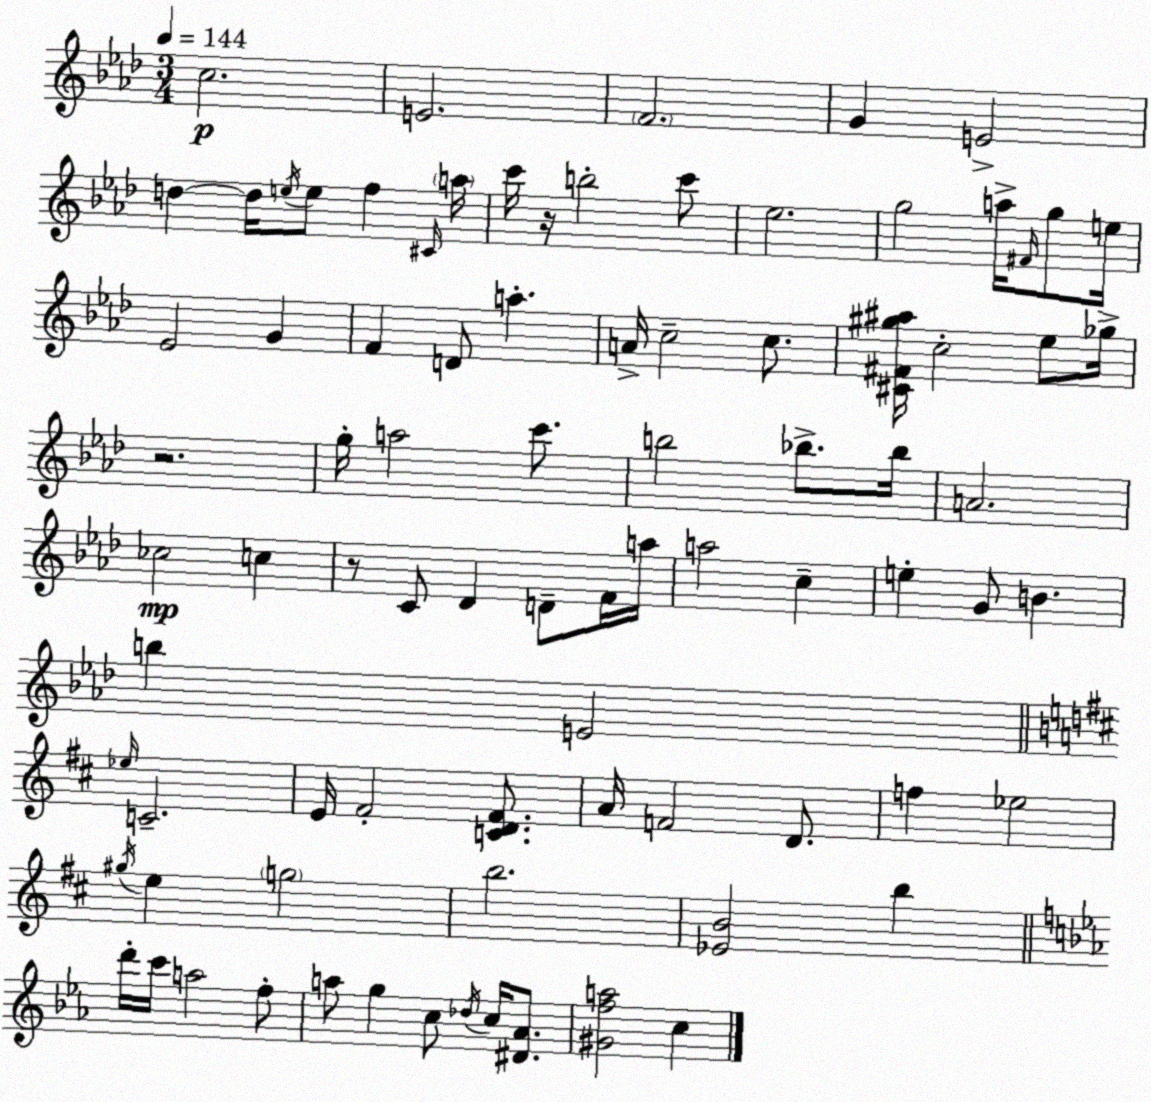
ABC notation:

X:1
T:
M:3/4
L:1/8
Q:1/4=144
K:Fm
!p!c6 | =E6 | F6 | G2 !accent!=E4 |
=d2- =d/2 {/=e/2} =e f2 {^C/2} =a/2 | c'/2 z/2 .=b4 c' | e6 | g4 !accent!=a/2 {^F/2} g =e/2 |
E4 G2 | F2 =D .=a3 | !accent!=A/2 !tenuto!c4 c3/2 | [^C^F^g^a]/2 .=c4 e !accent!_g/2 |
z6 | .g/2 =a4 c'3/2 | =b4 !accent!_b3/2 _b/2 | =A6 |
!mp!_c4 =c2 | z C D2 !tenuto!=D F/2 =a/2 | =a4 !tenuto!c2 | .=e2 G =B3 |
=b2 =E4 ||
K:Bm
{_e/2} !tenuto!=C6 | E/2 .F4 [=CDF]3/2 | A/2 =F4 D3/2 | =f2 _e4 |
{/^g/2} e2 =g4 | b6 | [_EB]4 b2 ||
K:Eb
.d'/2 c'/2 =a4 .f | =a g2 c {/_d/2} c/2 [^D_A]3/2 | [^Gf=a]4 c2 |]